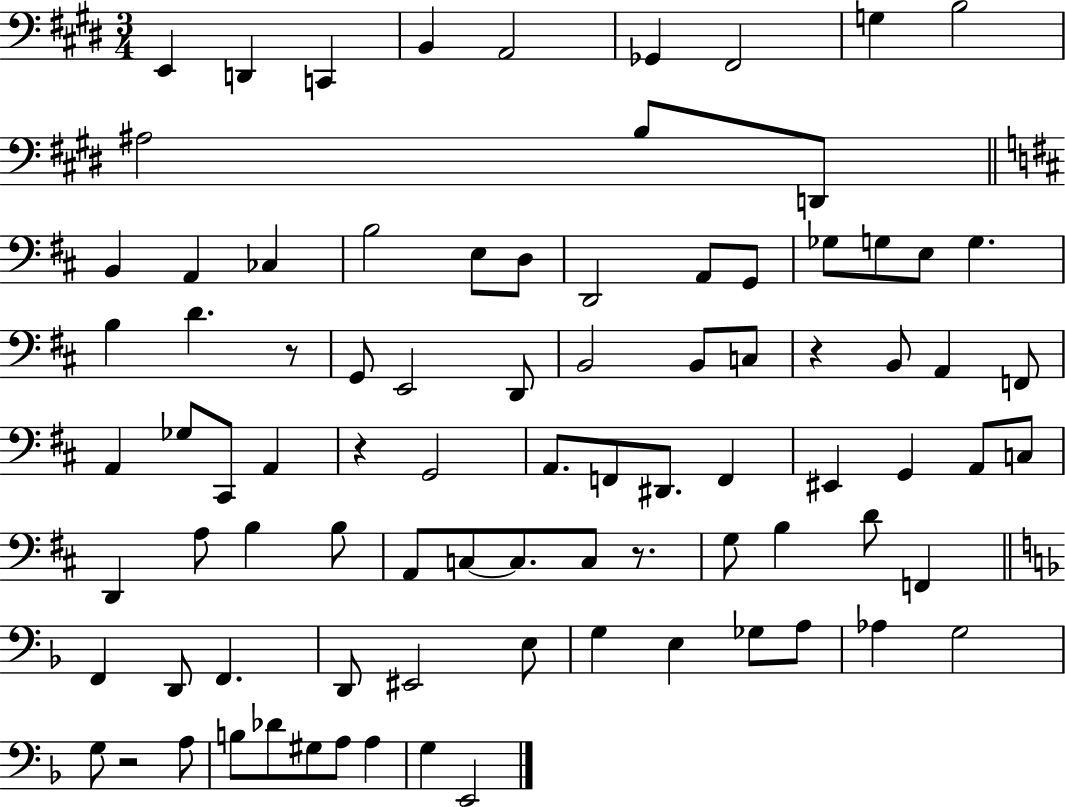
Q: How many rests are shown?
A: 5